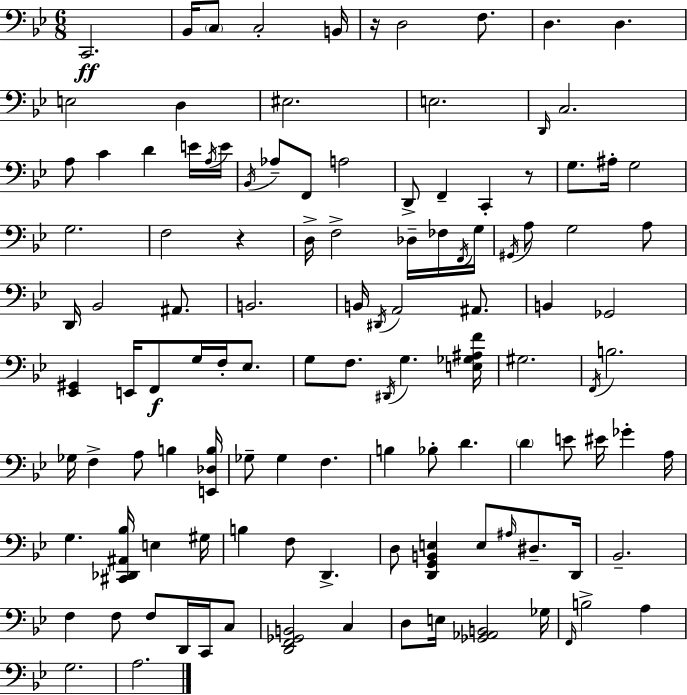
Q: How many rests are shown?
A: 3